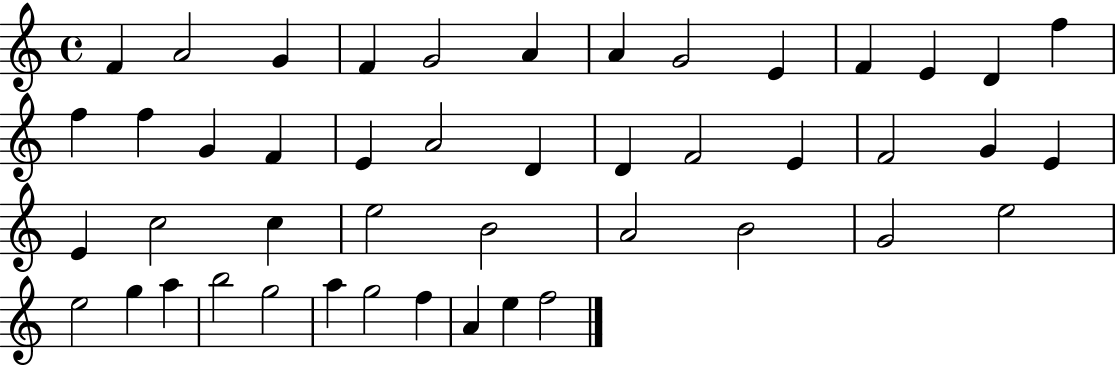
{
  \clef treble
  \time 4/4
  \defaultTimeSignature
  \key c \major
  f'4 a'2 g'4 | f'4 g'2 a'4 | a'4 g'2 e'4 | f'4 e'4 d'4 f''4 | \break f''4 f''4 g'4 f'4 | e'4 a'2 d'4 | d'4 f'2 e'4 | f'2 g'4 e'4 | \break e'4 c''2 c''4 | e''2 b'2 | a'2 b'2 | g'2 e''2 | \break e''2 g''4 a''4 | b''2 g''2 | a''4 g''2 f''4 | a'4 e''4 f''2 | \break \bar "|."
}